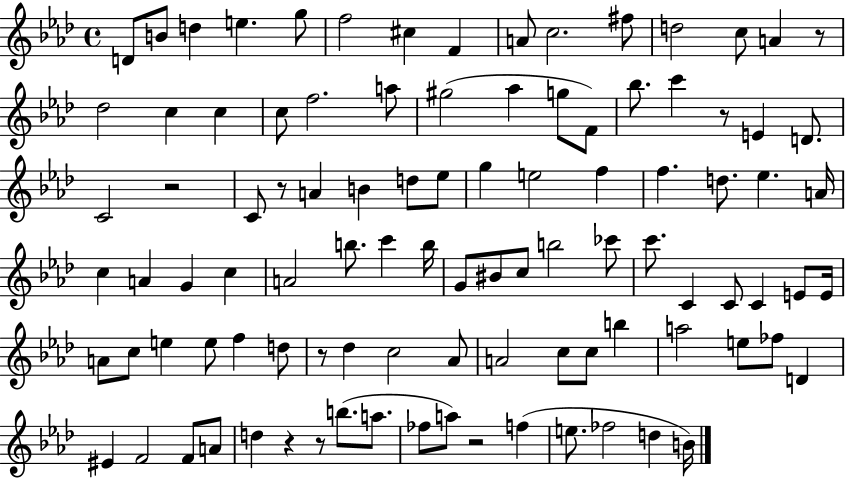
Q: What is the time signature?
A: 4/4